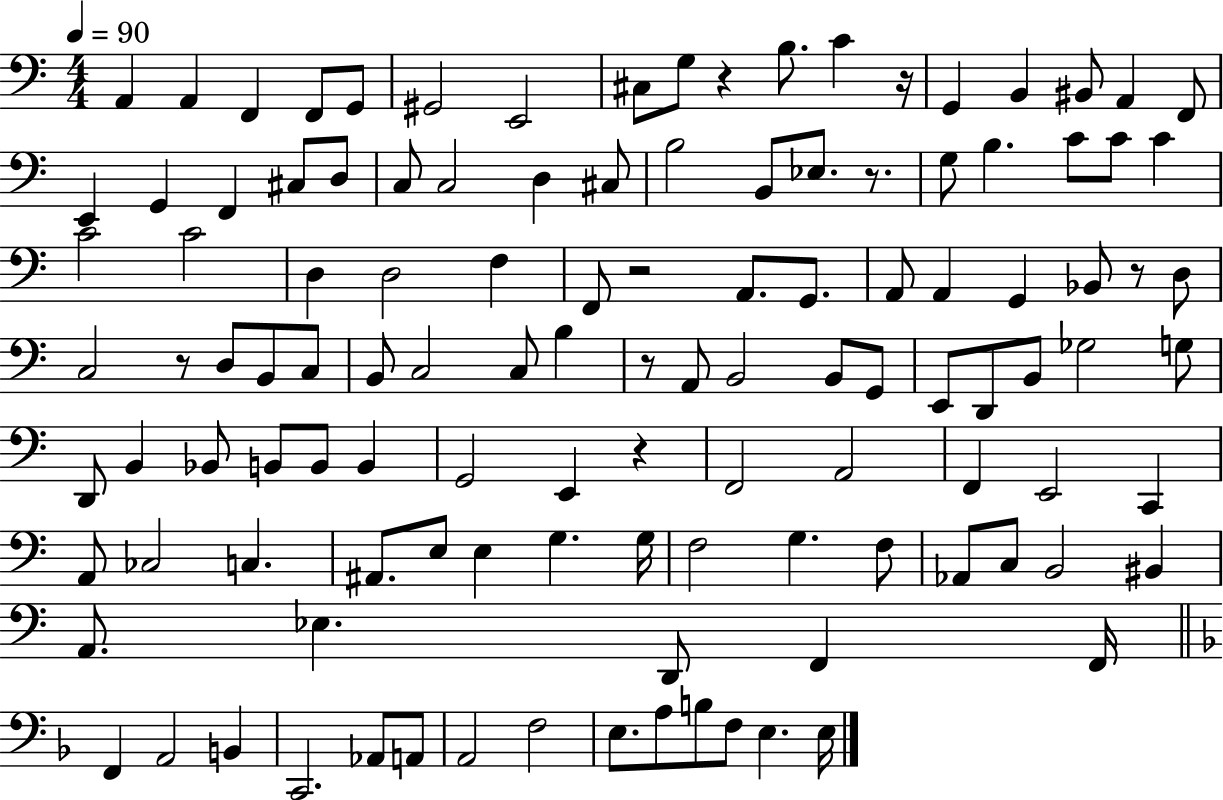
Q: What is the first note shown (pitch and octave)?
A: A2